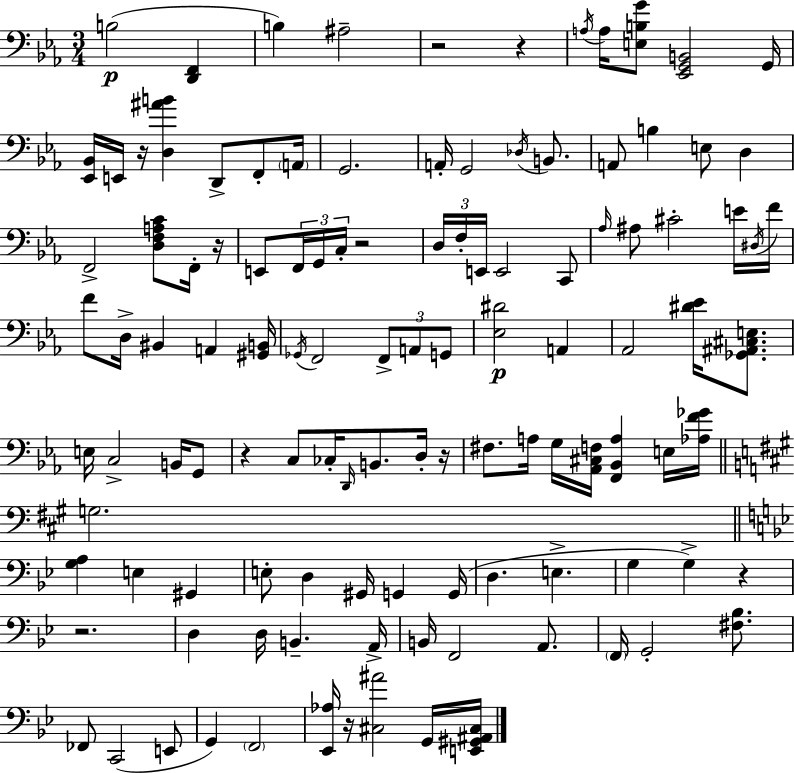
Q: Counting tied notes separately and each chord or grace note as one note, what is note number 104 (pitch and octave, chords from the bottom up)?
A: G2